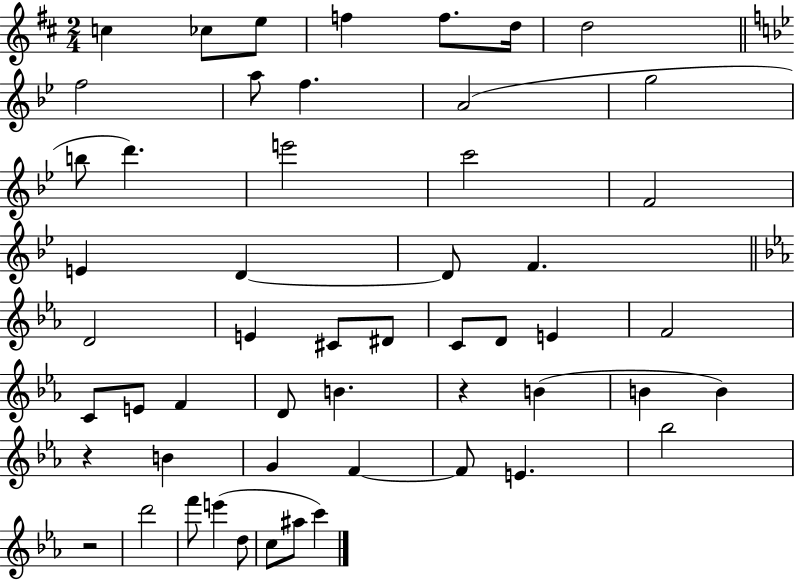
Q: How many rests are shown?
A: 3